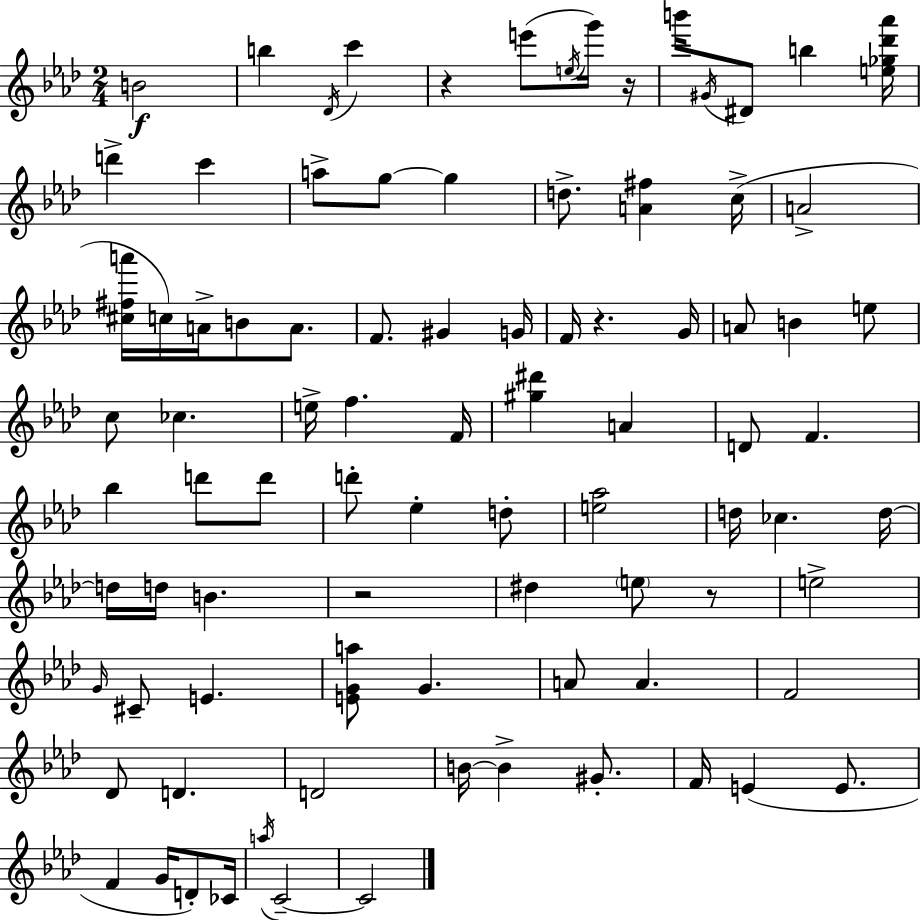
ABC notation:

X:1
T:
M:2/4
L:1/8
K:Fm
!f!=B4 | =b2 {/D/2} c'2 | z2 (=e' {/=e/2} g'/2) z/2 | =b'/2 {/^G/2} ^D =b2 [=e_g_d'a']/2 |
!accent!=d'2 c'2 | !accent!=a g- g2 | !accent!=d3/2 [=A^f]2 (!accent!c/2 | !accent!=A4 |
[^c^f=a']/2 =c/2) !accent!=A/2 =B =A3/2 | F3/2 ^G2 =G/2 | F/2 z3 G/2 | =A =B2 =e |
c _c3 | !accent!=e/2 f3 F/2 | [^g^d']2 =A2 | =D F3 |
b2 =d' =d' | .=d' .e2 .=d | [=ea]4 | =d/2 _c3 =d/2- |
=d/2 =d/2 =B3 | z4 | ^d2 =e z | !accent!=e4 |
{G/2} !tenuto!^C =E3 | [=EG=a] G3 | =A =A3 | F4 |
D =D3 | =D4 | =B/2- !accent!=B2 .^G3/2 | F/2 (=E2 =E3/2 |
F2 G/2 .=D) _C/2 | {/=a/2} !tenuto!C4- | C4 |]